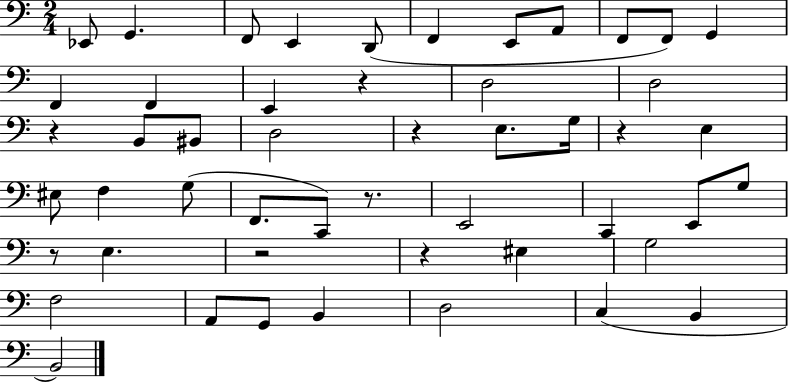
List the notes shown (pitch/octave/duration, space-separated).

Eb2/e G2/q. F2/e E2/q D2/e F2/q E2/e A2/e F2/e F2/e G2/q F2/q F2/q E2/q R/q D3/h D3/h R/q B2/e B#2/e D3/h R/q E3/e. G3/s R/q E3/q E#3/e F3/q G3/e F2/e. C2/e R/e. E2/h C2/q E2/e G3/e R/e E3/q. R/h R/q E#3/q G3/h F3/h A2/e G2/e B2/q D3/h C3/q B2/q B2/h